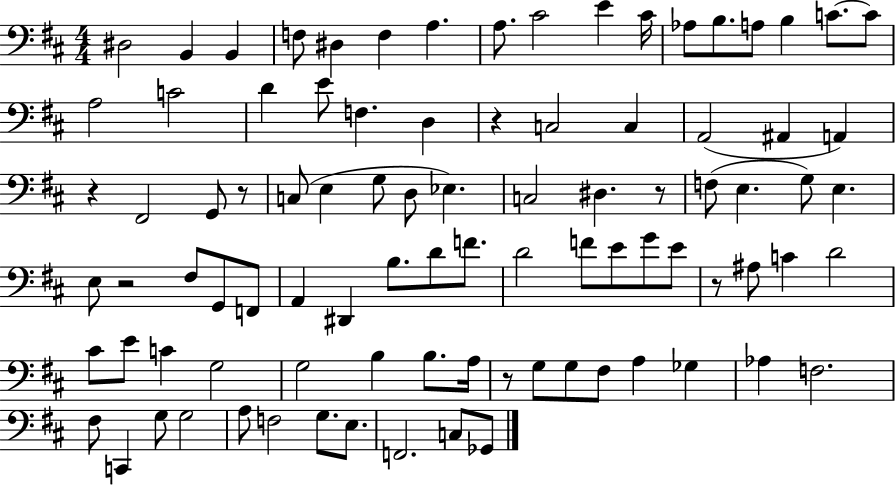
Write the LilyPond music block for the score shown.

{
  \clef bass
  \numericTimeSignature
  \time 4/4
  \key d \major
  dis2 b,4 b,4 | f8 dis4 f4 a4. | a8. cis'2 e'4 cis'16 | aes8 b8. a8 b4 c'8.~ c'8 | \break a2 c'2 | d'4 e'8 f4. d4 | r4 c2 c4 | a,2( ais,4 a,4) | \break r4 fis,2 g,8 r8 | c8( e4 g8 d8 ees4.) | c2 dis4. r8 | f8( e4. g8) e4. | \break e8 r2 fis8 g,8 f,8 | a,4 dis,4 b8. d'8 f'8. | d'2 f'8 e'8 g'8 e'8 | r8 ais8 c'4 d'2 | \break cis'8 e'8 c'4 g2 | g2 b4 b8. a16 | r8 g8 g8 fis8 a4 ges4 | aes4 f2. | \break fis8 c,4 g8 g2 | a8 f2 g8. e8. | f,2. c8 ges,8 | \bar "|."
}